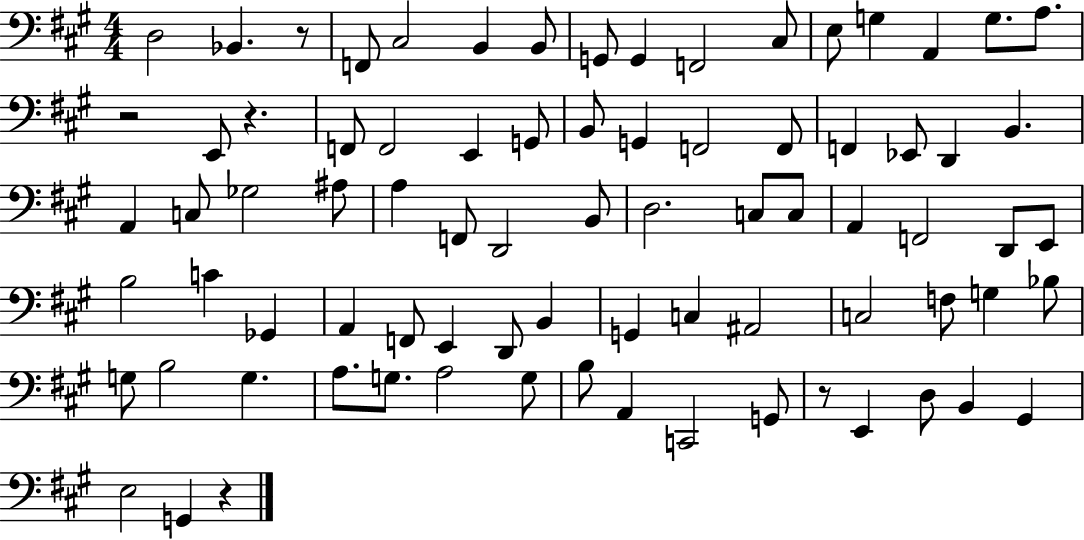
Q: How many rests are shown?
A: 5